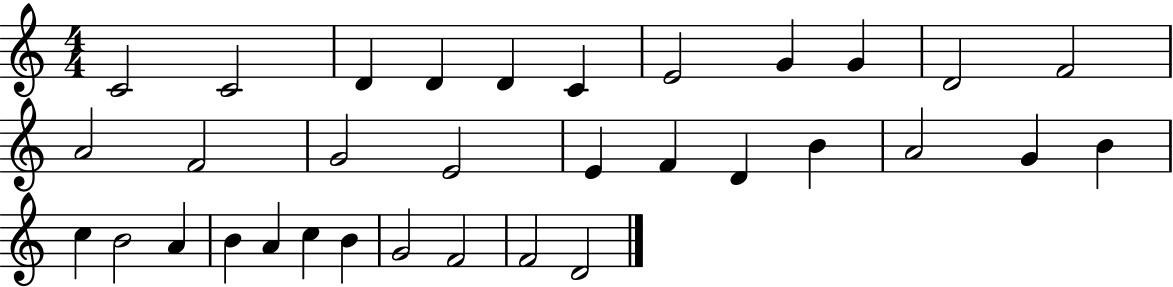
C4/h C4/h D4/q D4/q D4/q C4/q E4/h G4/q G4/q D4/h F4/h A4/h F4/h G4/h E4/h E4/q F4/q D4/q B4/q A4/h G4/q B4/q C5/q B4/h A4/q B4/q A4/q C5/q B4/q G4/h F4/h F4/h D4/h